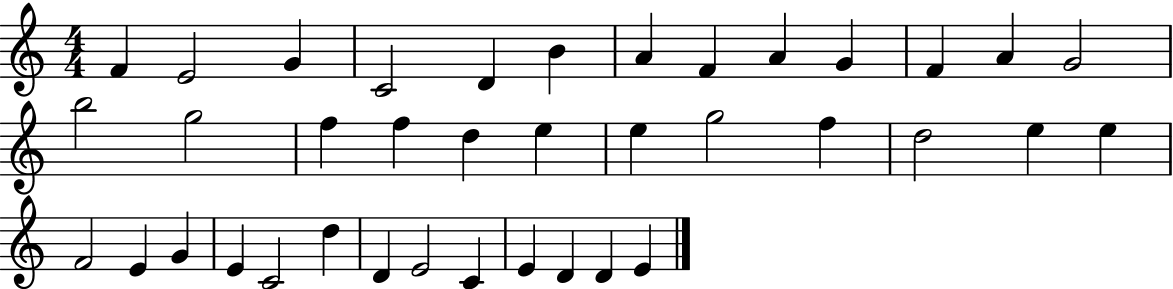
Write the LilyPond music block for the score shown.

{
  \clef treble
  \numericTimeSignature
  \time 4/4
  \key c \major
  f'4 e'2 g'4 | c'2 d'4 b'4 | a'4 f'4 a'4 g'4 | f'4 a'4 g'2 | \break b''2 g''2 | f''4 f''4 d''4 e''4 | e''4 g''2 f''4 | d''2 e''4 e''4 | \break f'2 e'4 g'4 | e'4 c'2 d''4 | d'4 e'2 c'4 | e'4 d'4 d'4 e'4 | \break \bar "|."
}